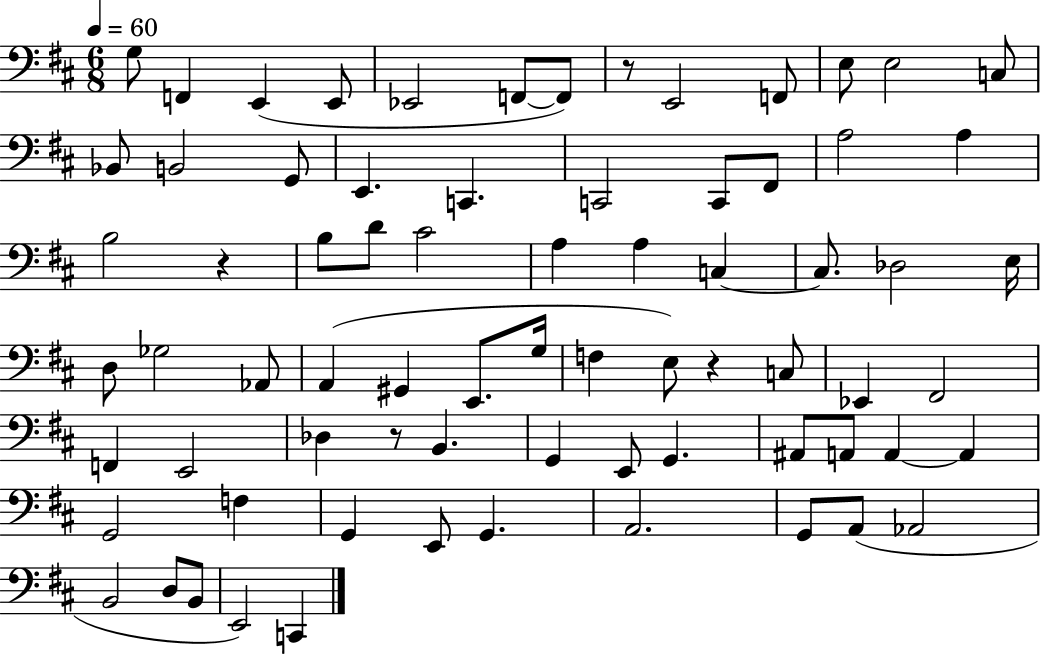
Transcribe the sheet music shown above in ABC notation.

X:1
T:
M:6/8
L:1/8
Q:1/4=60
K:D clef=bass
G, =F,,2 (E,,2 E,, | _E,,4 =F,,- =F,,) | z E,,4 =F,, | E, E,4 =C, |
_B,, =B,,4 G,, | E,,3 =C,,3 | =C,,4 =C,, F,, | A,4 A,2 |
B,4 z2 | B, D C4 | A,2 A,2 =C,2- | =C,3/2 _D,4 E,/2 |
D, _G,4 _A,, | (A,,2 ^G,,2 E,,3/2 =G,/2 | =F,2 E,) z2 =C, | _E,,2 F,,4 |
=F,,2 E,,4 | _D,2 z B,,3 | G,,2 E,, G,,3 | ^A,, =A,, =A,,2- =A,,2 |
G,,4 =F,2 | G,,2 E,, G,,3 | A,,6 | G,, (A,, _A,,4 |
B,,4 D, B,, | E,,4) =C,,2 |]